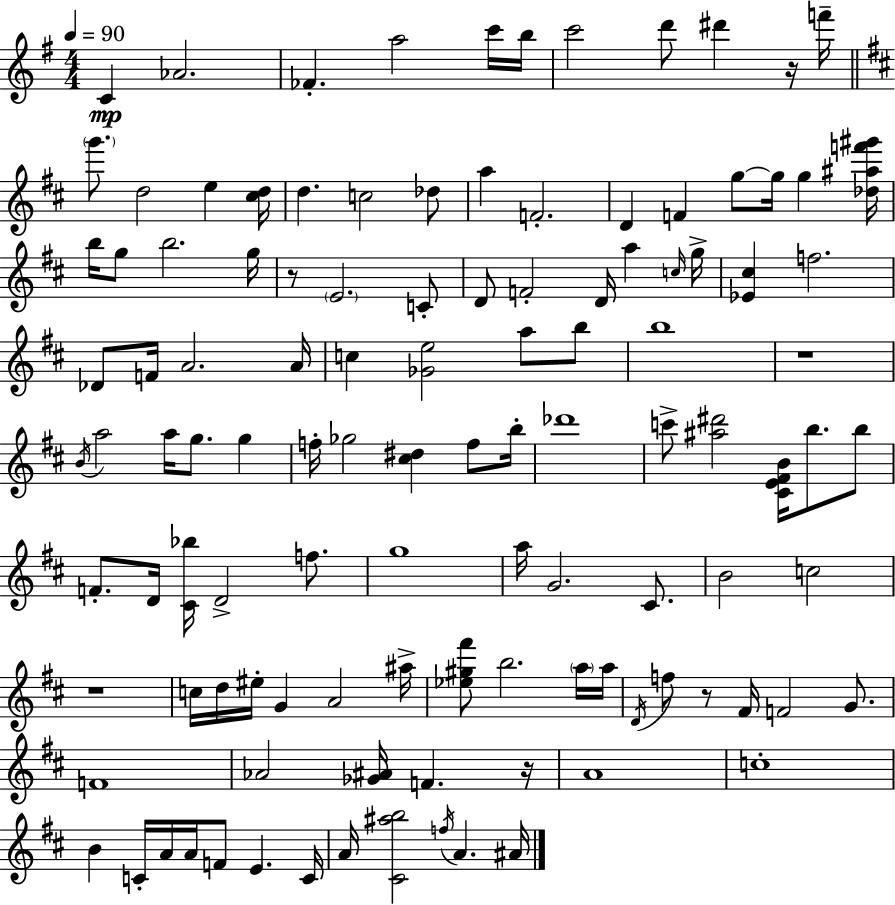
C4/q Ab4/h. Fb4/q. A5/h C6/s B5/s C6/h D6/e D#6/q R/s F6/s G6/e. D5/h E5/q [C#5,D5]/s D5/q. C5/h Db5/e A5/q F4/h. D4/q F4/q G5/e G5/s G5/q [Db5,A#5,F6,G#6]/s B5/s G5/e B5/h. G5/s R/e E4/h. C4/e D4/e F4/h D4/s A5/q {C5/s} G5/s [Eb4,C#5]/q F5/h. Db4/e F4/s A4/h. A4/s C5/q [Gb4,E5]/h A5/e B5/e B5/w R/w {B4/s} A5/h A5/s G5/e. G5/q F5/s Gb5/h [C#5,D#5]/q F5/e B5/s Db6/w C6/e [A#5,D#6]/h [C#4,E4,F#4,B4]/s B5/e. B5/e F4/e. D4/s [C#4,Bb5]/s D4/h F5/e. G5/w A5/s G4/h. C#4/e. B4/h C5/h R/w C5/s D5/s E#5/s G4/q A4/h A#5/s [Eb5,G#5,F#6]/e B5/h. A5/s A5/s {D4/s} F5/e R/e F#4/s F4/h G4/e. F4/w Ab4/h [Gb4,A#4]/s F4/q. R/s A4/w C5/w B4/q C4/s A4/s A4/s F4/e E4/q. C4/s A4/s [C#4,A#5,B5]/h {F5/s} A4/q. A#4/s